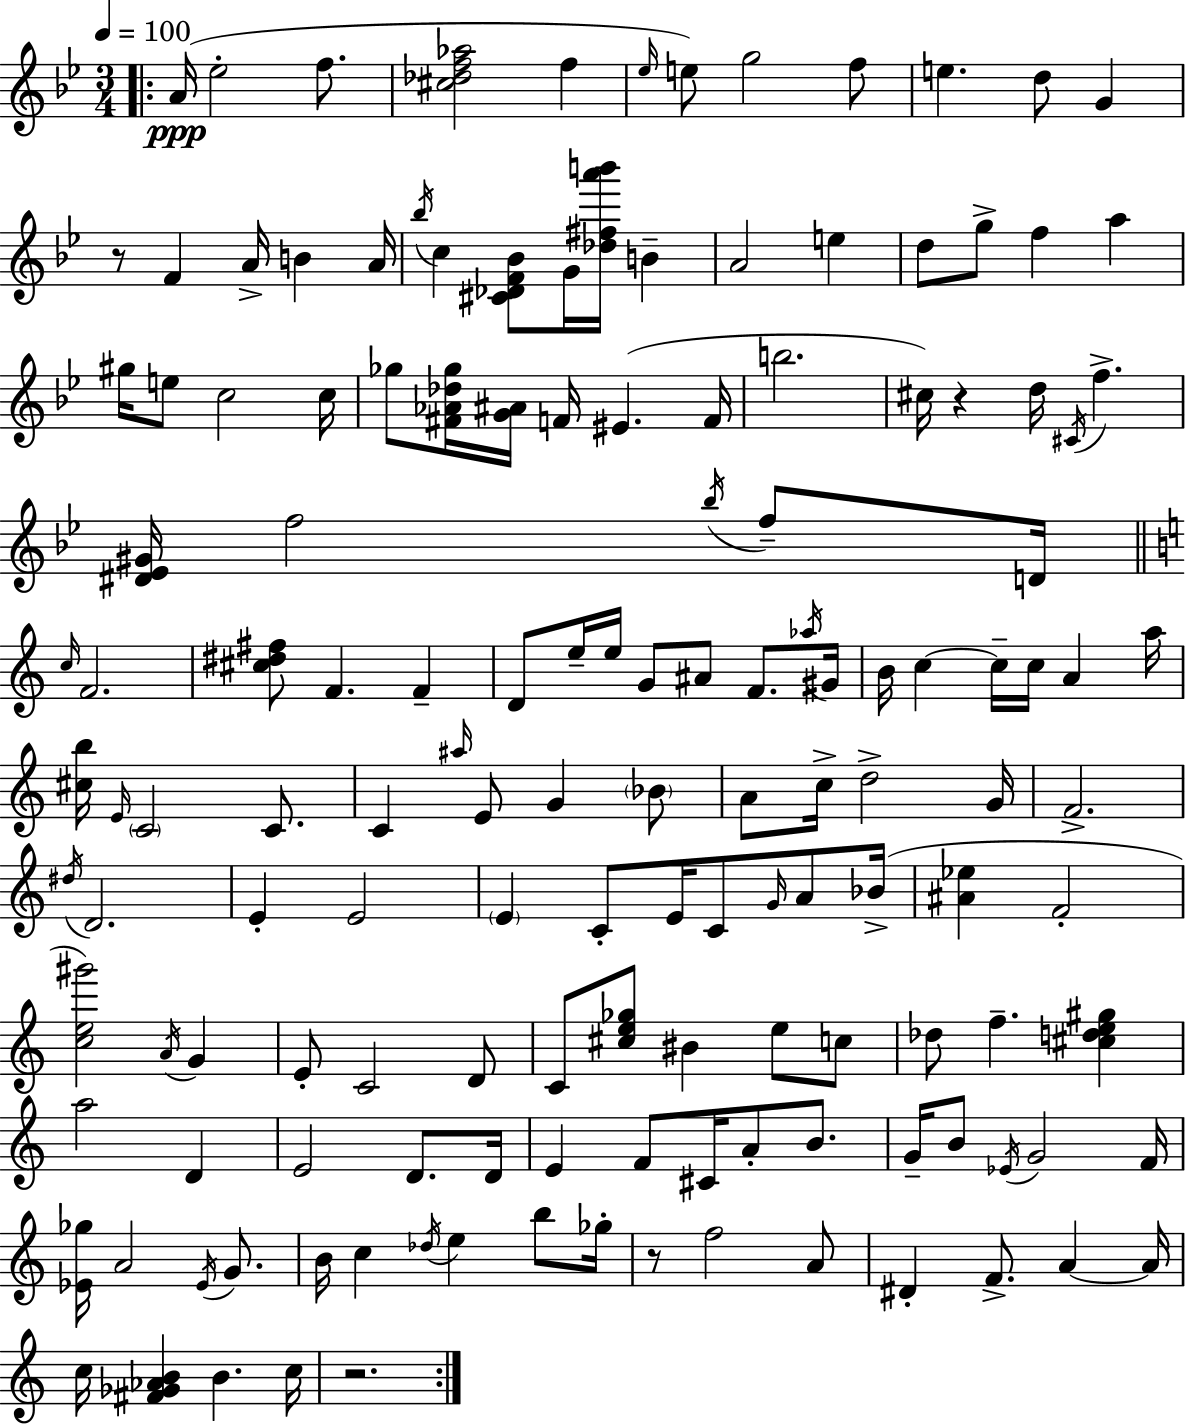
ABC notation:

X:1
T:
M:3/4
L:1/8
Q:1/4=100
K:Gm
|: (!ppp!A/2 .e4 f3/2 | [^c_df_a]4 f2 | {e/2} =e) g4 f | =e3 d G2 |
z F2 !accent!A/2 =B2 A/2 | {/b/2} c2 [^C_DFB] G/2 [_d^fa'=b']/2 !tenuto!=B2 | A4 =e2 | d !accent!g f2 a2 |
^g/2 =e c4 c/2 | _g [^F_A_d_g]/2 [=G^A]/2 =F/2 (^E3 =F/2 | =b6 | ^c/2) z2 d/2 {/^C/2} !accent!f3 |
[^DE^G]/2 f4 {/b/2} !tenuto!f =D/2 ||
K:Am
{c/2} F6 | [^c^d^f] =F3 !tenuto!=F2 | D !tenuto!e/2 e/2 G ^A F3/2 {/_a/2} ^G/2 | B/2 c2- !tenuto!c/2 c/2 A2 a/2 |
[^cb]/2 {E/2} =C4 =C3/2 | C2 {^a/2} E G2 _B | A !accent!c/2 !accent!d4 G/2 | !accent!F6 |
{/^d/2} =D6 | .E2 E4 | E2 .C E/2 C {G/2} A (!accent!_B/2 | [^A_e]2 .F4 |
[ce^g']4) {/A/2} =G2 | .E C4 D | C [^ce_g] ^B2 e =c | _d !tenuto!f3 [^c=de^g]2 |
a4 D2 | E4 D3/2 D/2 | E2 F ^C/2 .A B3/2 | !tenuto!G/2 B {/_E/2} G4 F/2 |
[_E_g]/2 A4 {/_E/2} =G3/2 | B/2 c2 {/_d/2} e2 b ._g/2 | z f4 A | .^D2 !accent!F3/2 A2- A/2 |
c/2 [^F_G_AB]2 B3 c/2 | z6 :|